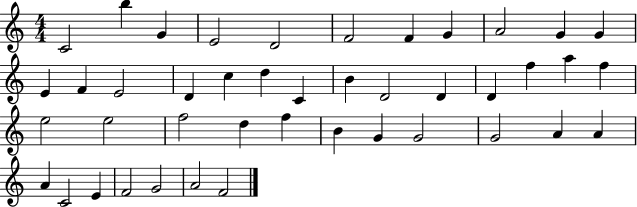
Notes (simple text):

C4/h B5/q G4/q E4/h D4/h F4/h F4/q G4/q A4/h G4/q G4/q E4/q F4/q E4/h D4/q C5/q D5/q C4/q B4/q D4/h D4/q D4/q F5/q A5/q F5/q E5/h E5/h F5/h D5/q F5/q B4/q G4/q G4/h G4/h A4/q A4/q A4/q C4/h E4/q F4/h G4/h A4/h F4/h